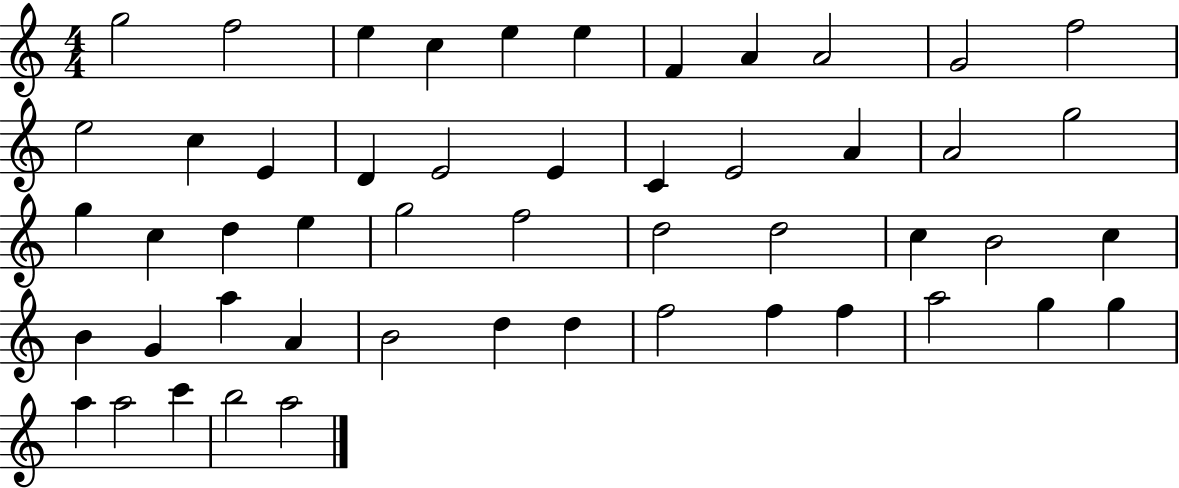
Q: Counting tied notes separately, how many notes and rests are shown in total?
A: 51